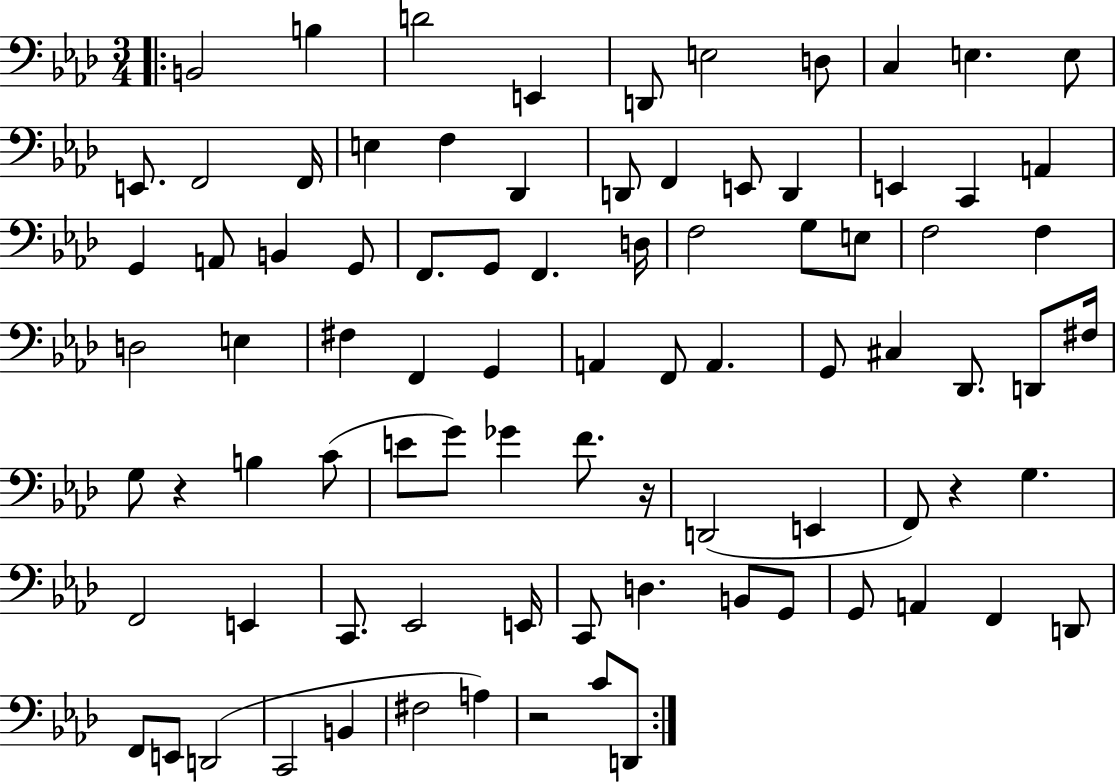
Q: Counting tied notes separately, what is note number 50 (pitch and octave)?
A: G3